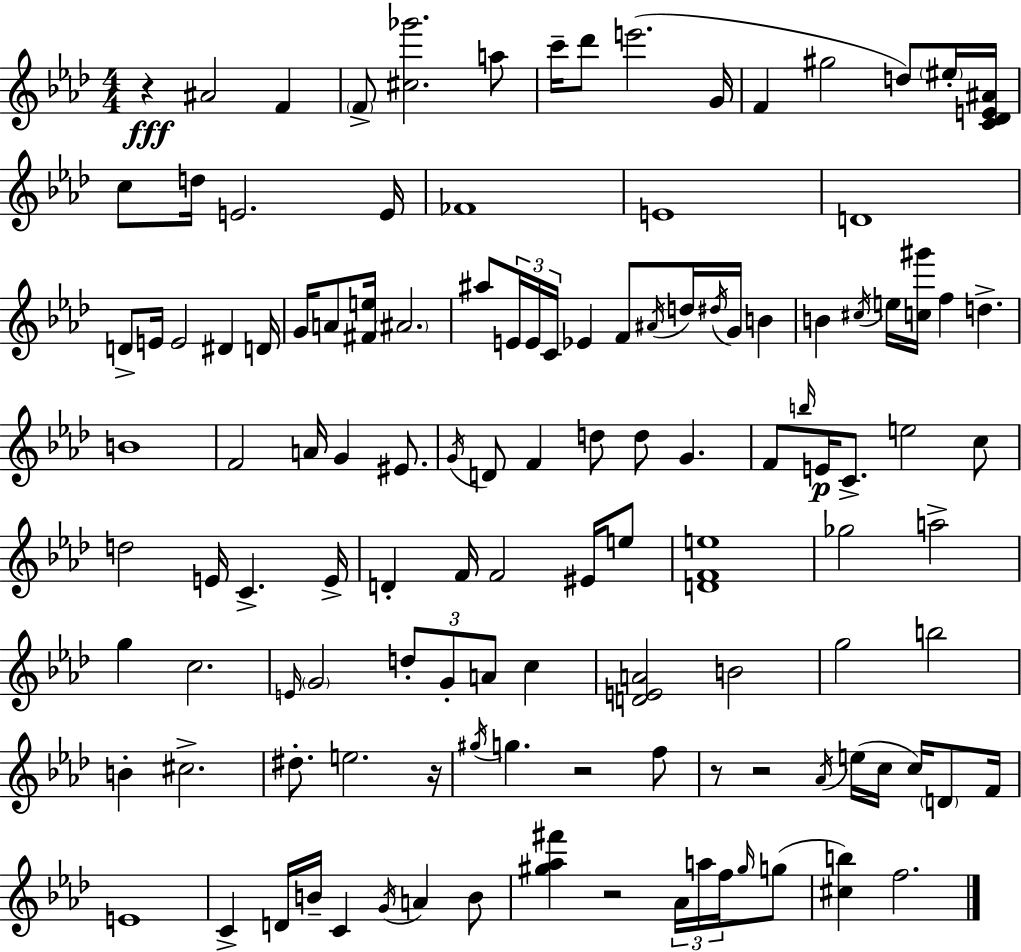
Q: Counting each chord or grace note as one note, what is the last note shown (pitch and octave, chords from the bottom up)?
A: F5